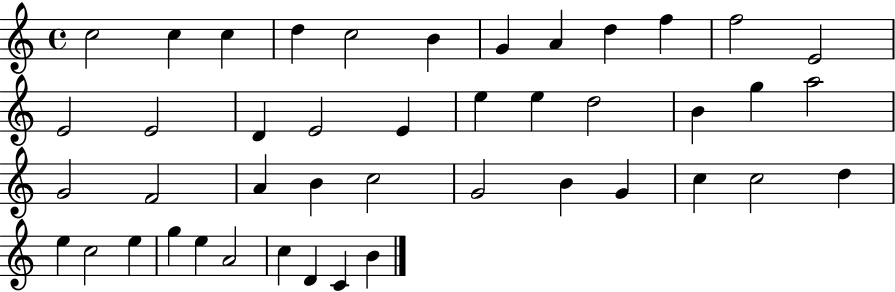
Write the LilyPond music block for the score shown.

{
  \clef treble
  \time 4/4
  \defaultTimeSignature
  \key c \major
  c''2 c''4 c''4 | d''4 c''2 b'4 | g'4 a'4 d''4 f''4 | f''2 e'2 | \break e'2 e'2 | d'4 e'2 e'4 | e''4 e''4 d''2 | b'4 g''4 a''2 | \break g'2 f'2 | a'4 b'4 c''2 | g'2 b'4 g'4 | c''4 c''2 d''4 | \break e''4 c''2 e''4 | g''4 e''4 a'2 | c''4 d'4 c'4 b'4 | \bar "|."
}